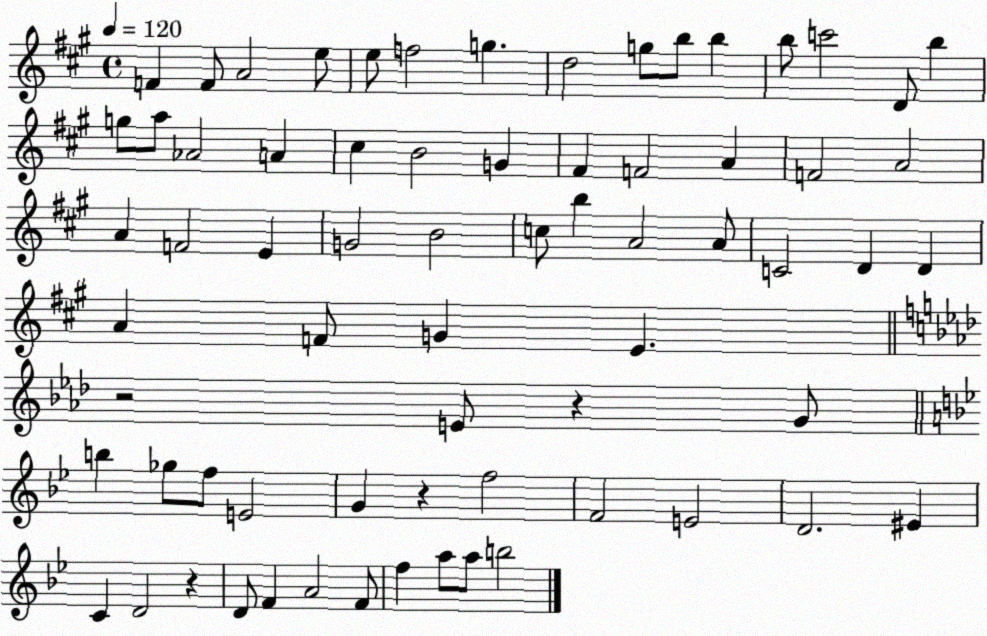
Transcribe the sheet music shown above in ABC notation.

X:1
T:
M:C
L:1/8
Q:1/4=120
K:A
=F2 =F A4 e | e =f4 =g3 | d4 =g b b2 | b =c'4 D b2 |
=g a _A4 =A2 | c2 B4 =G2 | F2 =F4 A2 | =F4 A4 |
A2 =F4 E2 | =G4 B4 | =c b2 A4 A | =C4 D2 D2 |
A2 =F =G2 E3 ||
K:Fm
z4 =E z2 G ||
K:Bb
=b2 _g f =E4 | G2 z2 f4 | F4 =E4 | D6 ^E2 |
C2 D4 z2 | D F2 A4 F | f2 a a =b4 |]